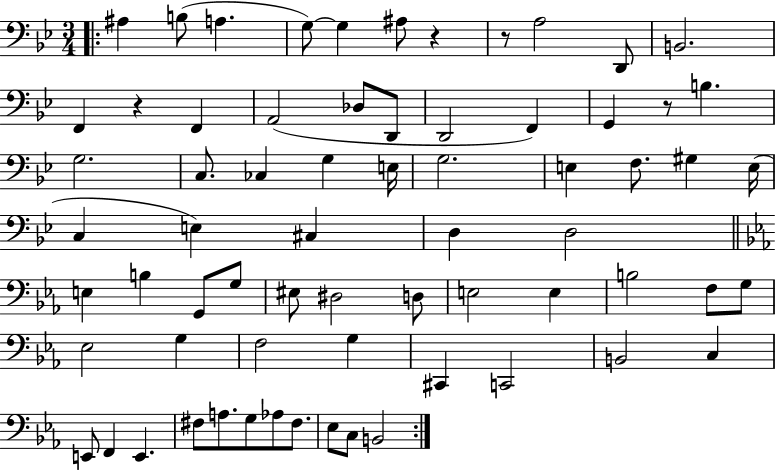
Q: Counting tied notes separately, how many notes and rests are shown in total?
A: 68